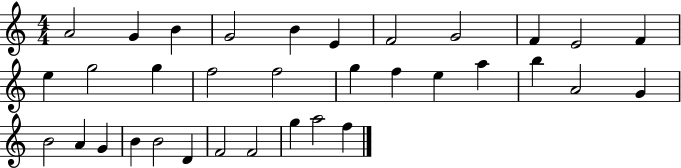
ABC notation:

X:1
T:
M:4/4
L:1/8
K:C
A4 G2 B2 | G4 B2 E2 | F4 G4 | F2 E4 F2 |
e2 g4 g2 | f4 f4 | g2 f2 e2 a2 | b2 A4 G2 |
B4 A2 G2 | B2 B4 D2 | F4 F4 | g2 a4 f2 |]